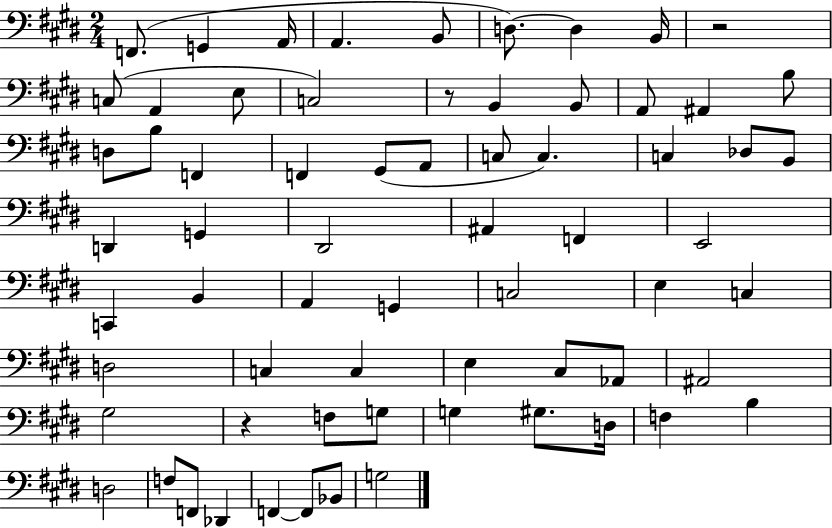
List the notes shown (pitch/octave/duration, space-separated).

F2/e. G2/q A2/s A2/q. B2/e D3/e. D3/q B2/s R/h C3/e A2/q E3/e C3/h R/e B2/q B2/e A2/e A#2/q B3/e D3/e B3/e F2/q F2/q G#2/e A2/e C3/e C3/q. C3/q Db3/e B2/e D2/q G2/q D#2/h A#2/q F2/q E2/h C2/q B2/q A2/q G2/q C3/h E3/q C3/q D3/h C3/q C3/q E3/q C#3/e Ab2/e A#2/h G#3/h R/q F3/e G3/e G3/q G#3/e. D3/s F3/q B3/q D3/h F3/e F2/e Db2/q F2/q F2/e Bb2/e G3/h